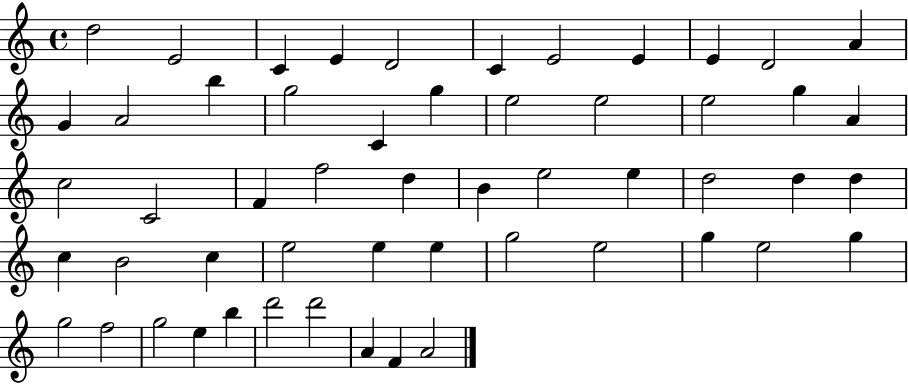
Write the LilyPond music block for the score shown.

{
  \clef treble
  \time 4/4
  \defaultTimeSignature
  \key c \major
  d''2 e'2 | c'4 e'4 d'2 | c'4 e'2 e'4 | e'4 d'2 a'4 | \break g'4 a'2 b''4 | g''2 c'4 g''4 | e''2 e''2 | e''2 g''4 a'4 | \break c''2 c'2 | f'4 f''2 d''4 | b'4 e''2 e''4 | d''2 d''4 d''4 | \break c''4 b'2 c''4 | e''2 e''4 e''4 | g''2 e''2 | g''4 e''2 g''4 | \break g''2 f''2 | g''2 e''4 b''4 | d'''2 d'''2 | a'4 f'4 a'2 | \break \bar "|."
}